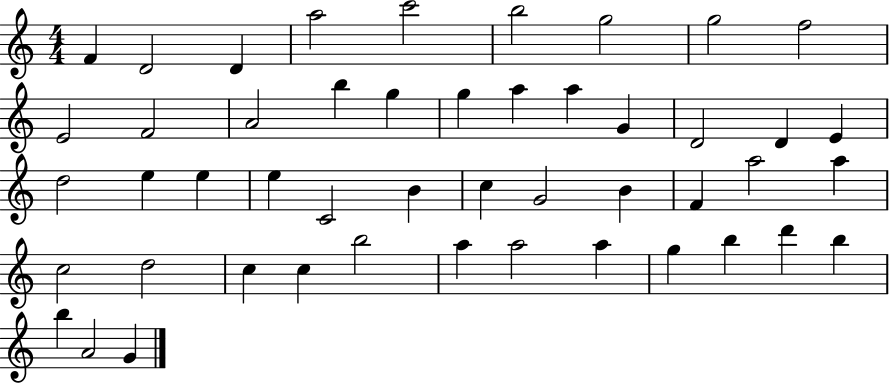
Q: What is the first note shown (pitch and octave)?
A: F4